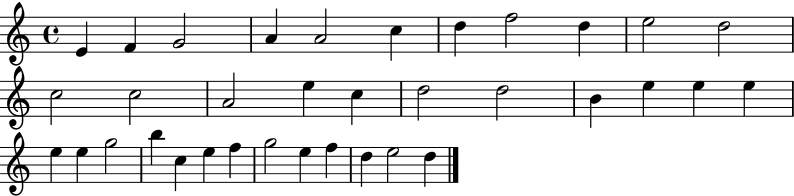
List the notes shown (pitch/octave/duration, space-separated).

E4/q F4/q G4/h A4/q A4/h C5/q D5/q F5/h D5/q E5/h D5/h C5/h C5/h A4/h E5/q C5/q D5/h D5/h B4/q E5/q E5/q E5/q E5/q E5/q G5/h B5/q C5/q E5/q F5/q G5/h E5/q F5/q D5/q E5/h D5/q